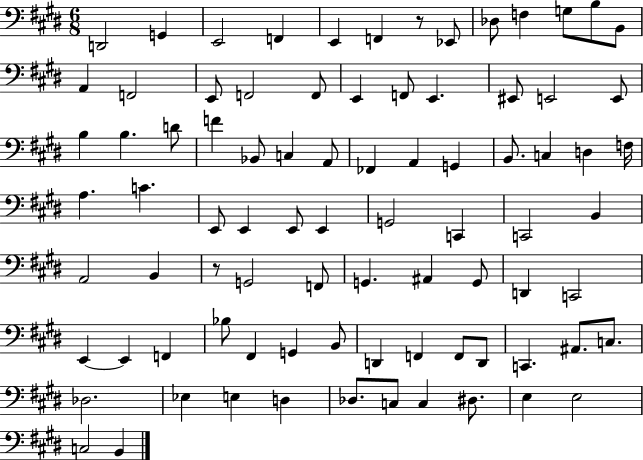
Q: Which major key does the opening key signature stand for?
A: E major